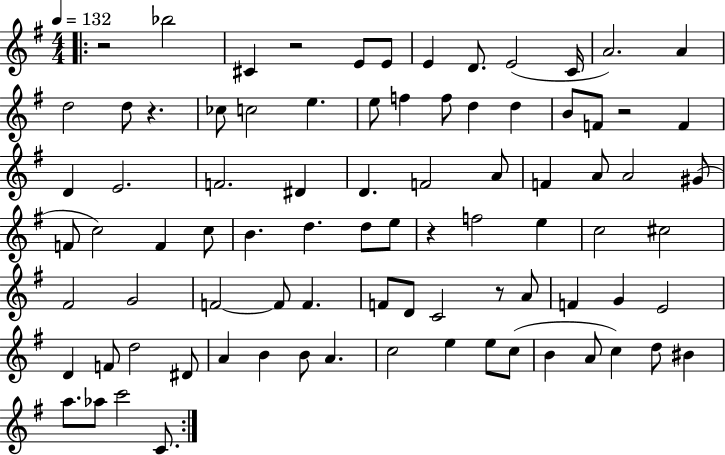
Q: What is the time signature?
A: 4/4